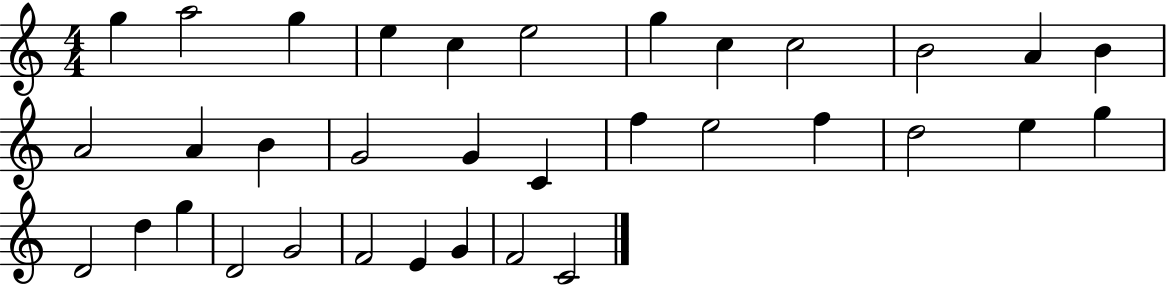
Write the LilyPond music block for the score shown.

{
  \clef treble
  \numericTimeSignature
  \time 4/4
  \key c \major
  g''4 a''2 g''4 | e''4 c''4 e''2 | g''4 c''4 c''2 | b'2 a'4 b'4 | \break a'2 a'4 b'4 | g'2 g'4 c'4 | f''4 e''2 f''4 | d''2 e''4 g''4 | \break d'2 d''4 g''4 | d'2 g'2 | f'2 e'4 g'4 | f'2 c'2 | \break \bar "|."
}